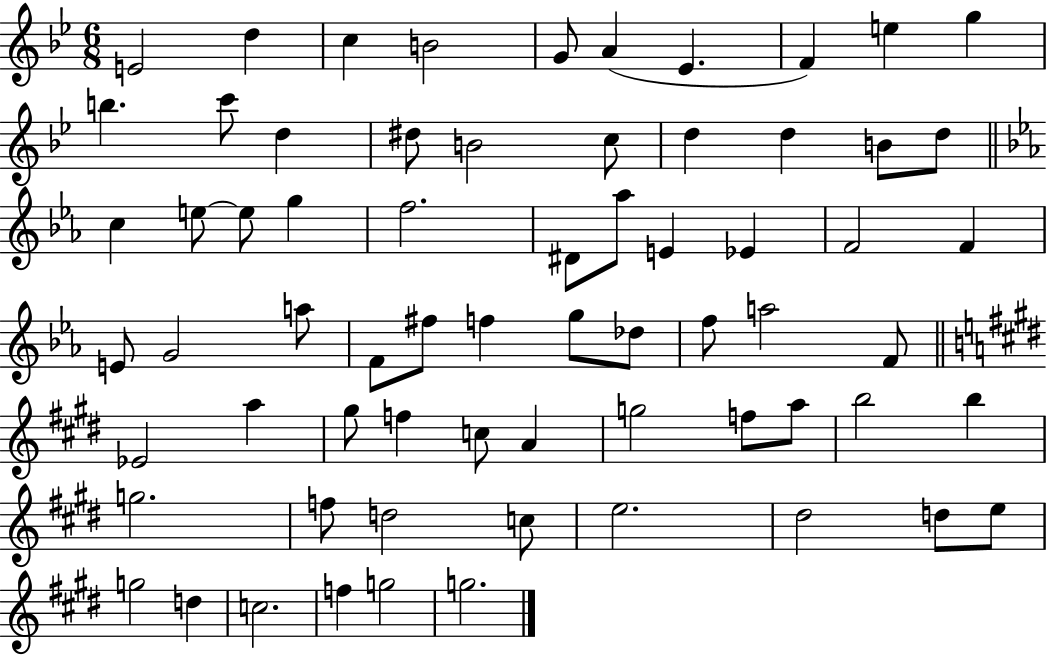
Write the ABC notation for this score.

X:1
T:
M:6/8
L:1/8
K:Bb
=E4 d2 | c2 =B4 | G (A2 E3 | F2) =e2 g2 |
=b3 c' d2 | ^d =B4 c | d2 d2 =B d ||
K:Eb
c2 =e- =e g2 | f6 | ^D a =E2 _E2 | F4 F2 |
=E G4 =a | F ^f =f2 g _d | f =a4 F ||
K:E
_E4 a2 | g =f2 =c A2 | =g4 =f a | b4 b2 |
=g6 | =f =d4 =c | e6 | d4 =d e |
=g4 =d2 | =c6 | =f2 =g4 | =g6 |]